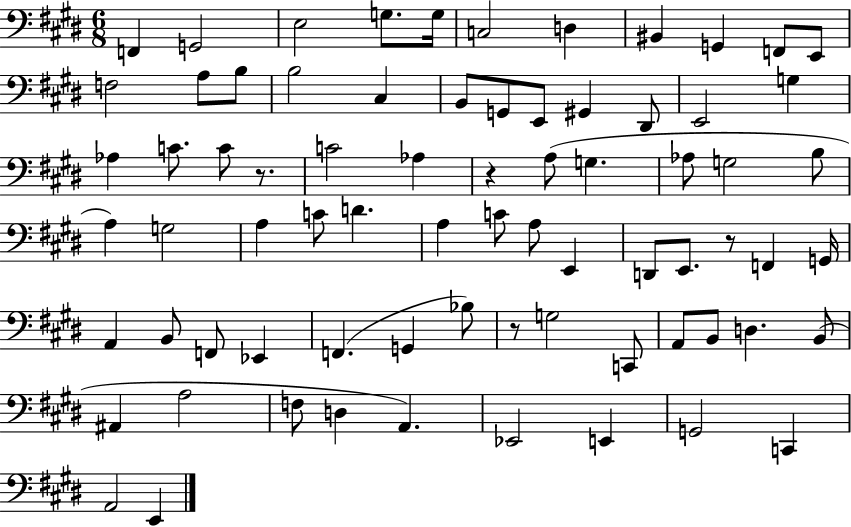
F2/q G2/h E3/h G3/e. G3/s C3/h D3/q B#2/q G2/q F2/e E2/e F3/h A3/e B3/e B3/h C#3/q B2/e G2/e E2/e G#2/q D#2/e E2/h G3/q Ab3/q C4/e. C4/e R/e. C4/h Ab3/q R/q A3/e G3/q. Ab3/e G3/h B3/e A3/q G3/h A3/q C4/e D4/q. A3/q C4/e A3/e E2/q D2/e E2/e. R/e F2/q G2/s A2/q B2/e F2/e Eb2/q F2/q. G2/q Bb3/e R/e G3/h C2/e A2/e B2/e D3/q. B2/e A#2/q A3/h F3/e D3/q A2/q. Eb2/h E2/q G2/h C2/q A2/h E2/q